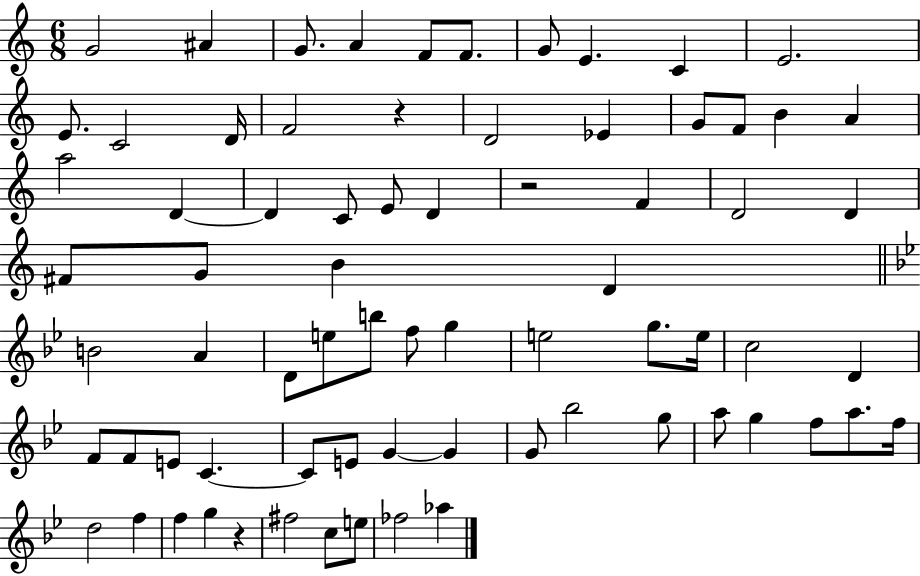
{
  \clef treble
  \numericTimeSignature
  \time 6/8
  \key c \major
  g'2 ais'4 | g'8. a'4 f'8 f'8. | g'8 e'4. c'4 | e'2. | \break e'8. c'2 d'16 | f'2 r4 | d'2 ees'4 | g'8 f'8 b'4 a'4 | \break a''2 d'4~ | d'4 c'8 e'8 d'4 | r2 f'4 | d'2 d'4 | \break fis'8 g'8 b'4 d'4 | \bar "||" \break \key g \minor b'2 a'4 | d'8 e''8 b''8 f''8 g''4 | e''2 g''8. e''16 | c''2 d'4 | \break f'8 f'8 e'8 c'4.~ | c'8 e'8 g'4~ g'4 | g'8 bes''2 g''8 | a''8 g''4 f''8 a''8. f''16 | \break d''2 f''4 | f''4 g''4 r4 | fis''2 c''8 e''8 | fes''2 aes''4 | \break \bar "|."
}